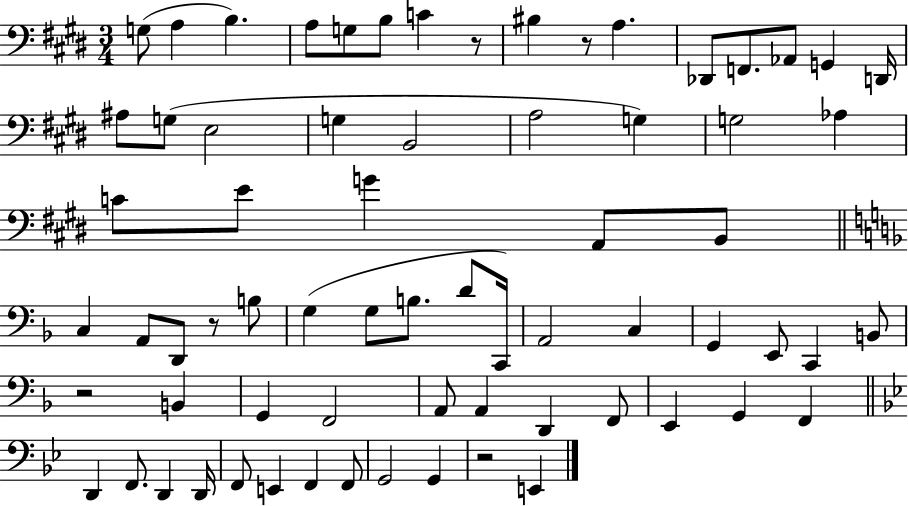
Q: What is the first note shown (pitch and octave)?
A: G3